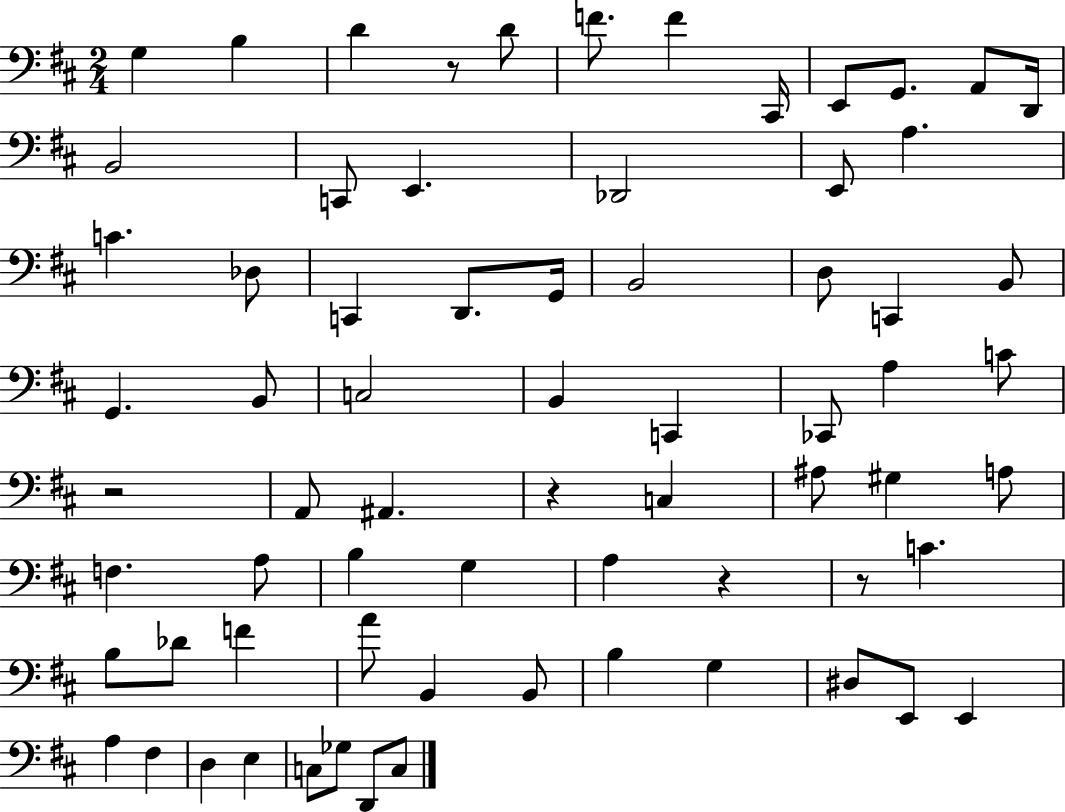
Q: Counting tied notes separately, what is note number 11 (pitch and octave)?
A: D2